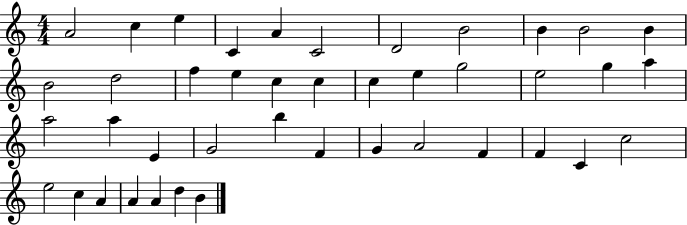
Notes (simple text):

A4/h C5/q E5/q C4/q A4/q C4/h D4/h B4/h B4/q B4/h B4/q B4/h D5/h F5/q E5/q C5/q C5/q C5/q E5/q G5/h E5/h G5/q A5/q A5/h A5/q E4/q G4/h B5/q F4/q G4/q A4/h F4/q F4/q C4/q C5/h E5/h C5/q A4/q A4/q A4/q D5/q B4/q